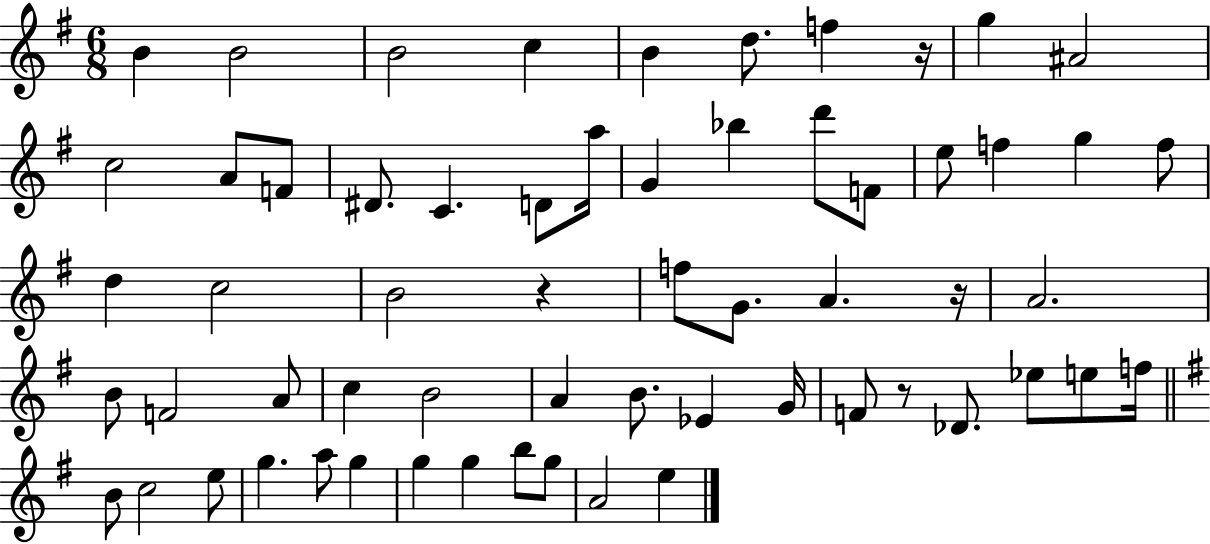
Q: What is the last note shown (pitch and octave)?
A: E5